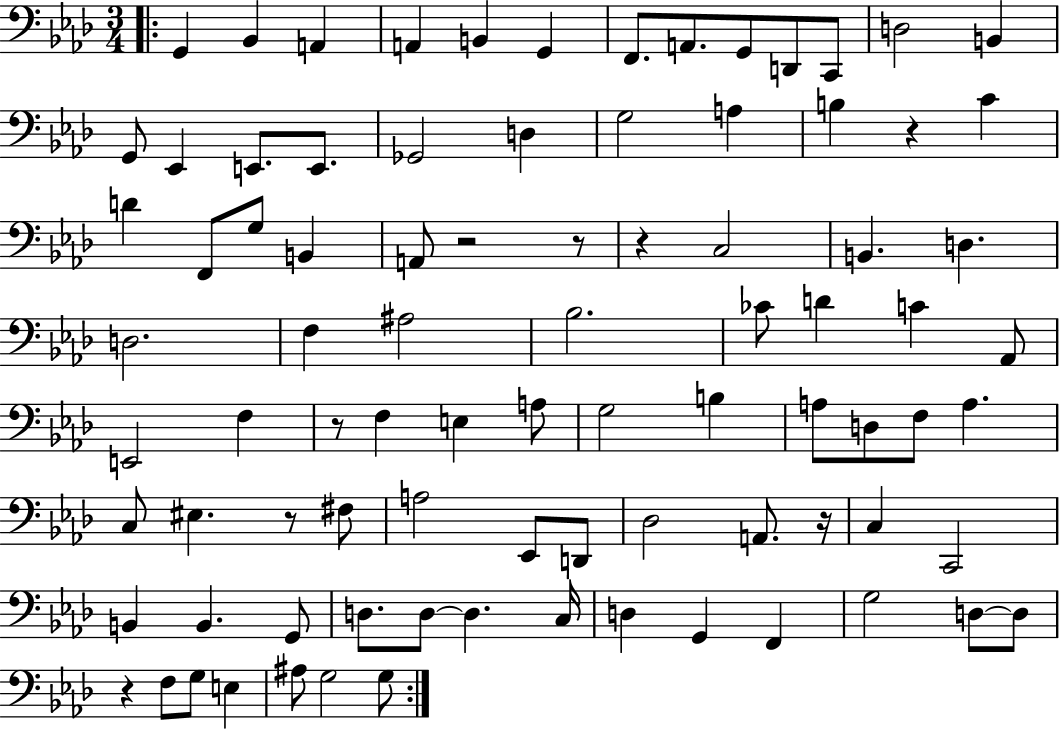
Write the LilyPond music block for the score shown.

{
  \clef bass
  \numericTimeSignature
  \time 3/4
  \key aes \major
  \repeat volta 2 { \bar ".|:" g,4 bes,4 a,4 | a,4 b,4 g,4 | f,8. a,8. g,8 d,8 c,8 | d2 b,4 | \break g,8 ees,4 e,8. e,8. | ges,2 d4 | g2 a4 | b4 r4 c'4 | \break d'4 f,8 g8 b,4 | a,8 r2 r8 | r4 c2 | b,4. d4. | \break d2. | f4 ais2 | bes2. | ces'8 d'4 c'4 aes,8 | \break e,2 f4 | r8 f4 e4 a8 | g2 b4 | a8 d8 f8 a4. | \break c8 eis4. r8 fis8 | a2 ees,8 d,8 | des2 a,8. r16 | c4 c,2 | \break b,4 b,4. g,8 | d8. d8~ d4. c16 | d4 g,4 f,4 | g2 d8~ d8 | \break r4 f8 g8 e4 | ais8 g2 g8 | }
}